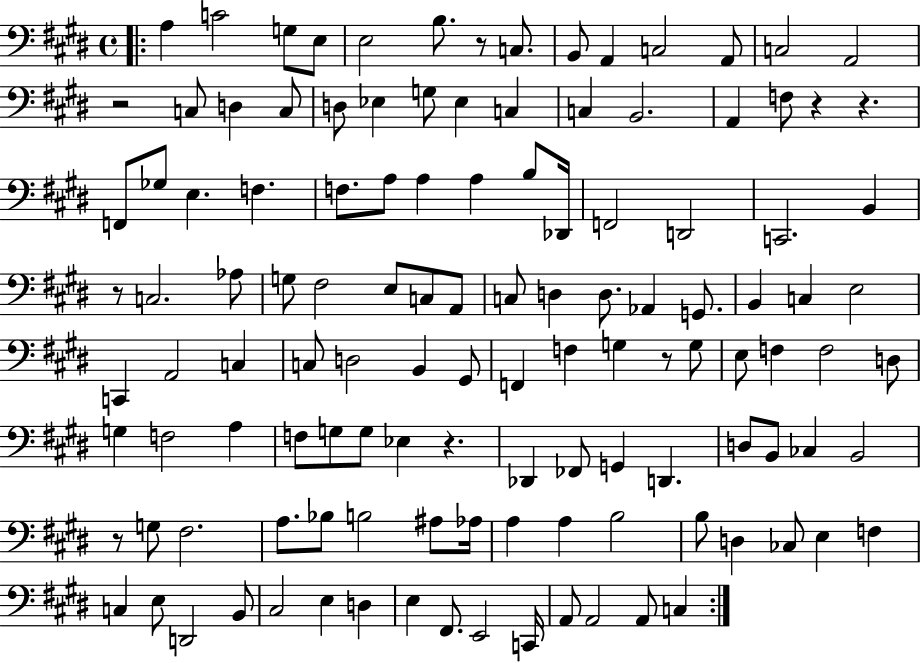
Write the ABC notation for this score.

X:1
T:
M:C
L:1/8
K:E clef=bass
|: A,2 =C4 =G, E, | E,4 B,3/2 z =C,3/2 | B,, A,,2 =C,4 A,, | =C,4 A,,4 |
z4 =C, =D,2 =C, | =D, _E,2 =G, _E,2 =C,2 | =C,2 B,,6 | A,,2 =F, z2 z3 |
=F,, _G, E,3 =F,3 | =F,3/2 A, A,2 A,2 B, _D,,/2 | =F,,4 =D,,4 | =C,,6 B,,2 |
z =C,6 _A, | =G, F,4 E, =C, A,, | =C, =D,2 =D,3/2 _A,,2 =G,,3/2 | B,,2 =C,2 E,4 |
=C,,2 A,,4 =C,2 | =C, =D,4 B,,2 G,, | =F,,2 =F,2 =G,2 z =G, | E, =F,2 =F,4 =D, |
=G,2 =F,4 A,2 | =F, =G, =G, _E,2 z3 | _D,,2 _F,, =G,,2 =D,,3 | =D, B,, _C,2 B,,4 |
z =G, F,6 | A,3/2 _B, =B,4 ^A, _A,/2 | A,2 A,2 B,4 | B, =D,2 _C, E,2 =F,2 |
=C,2 E, =D,,4 B,, | C,4 E,2 =D,2 | E,2 F,,3/2 E,,4 =C,,/2 | A,, A,,4 A,, =C,2 :|